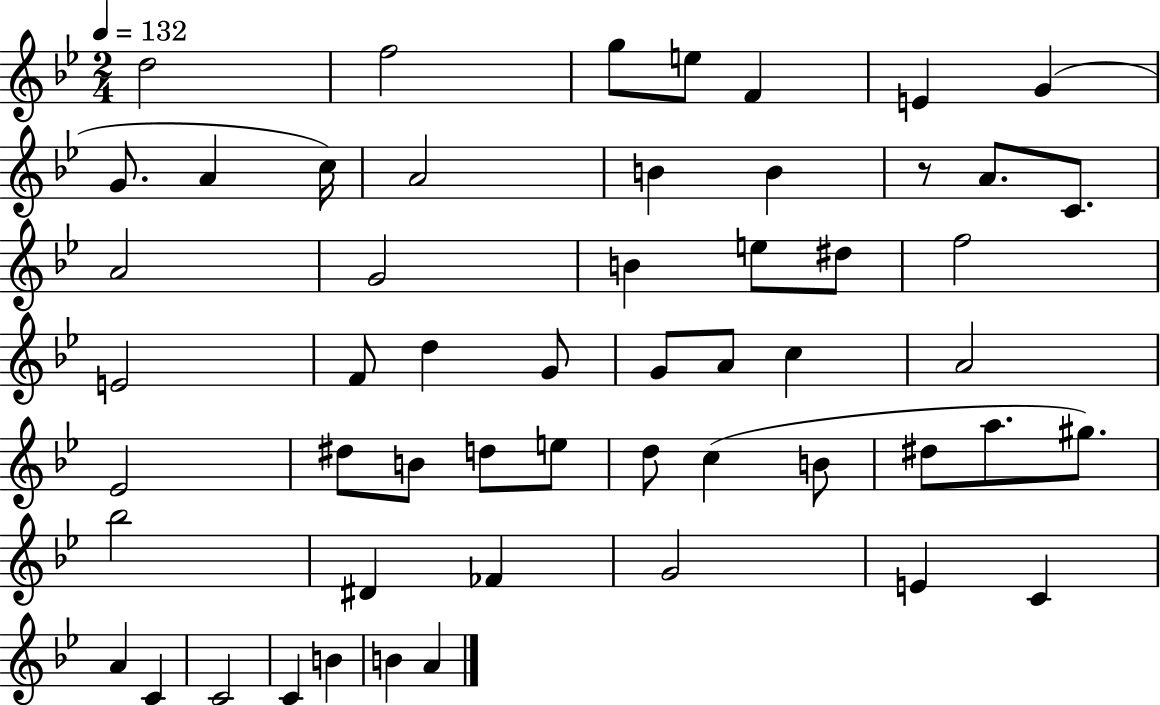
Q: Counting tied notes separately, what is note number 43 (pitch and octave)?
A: Fb4